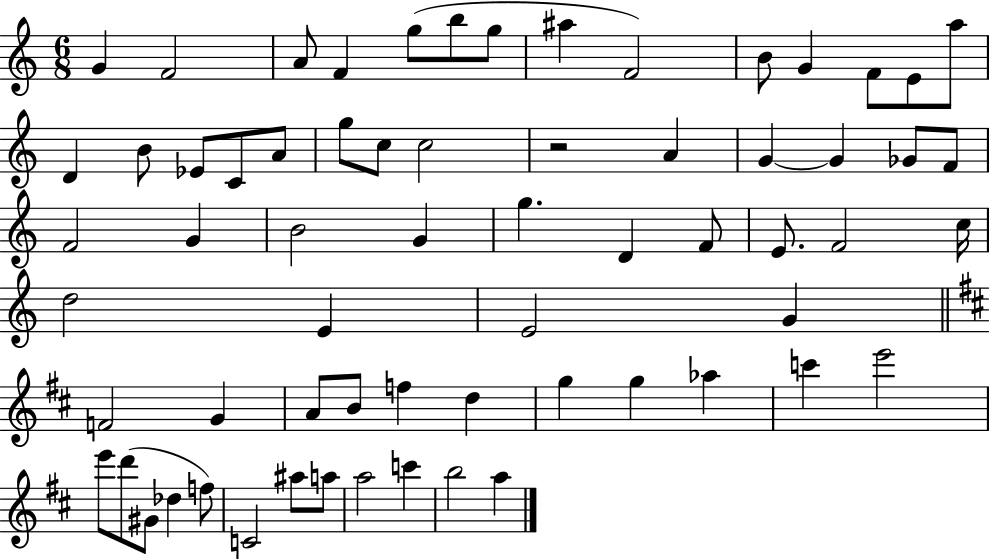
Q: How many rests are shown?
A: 1